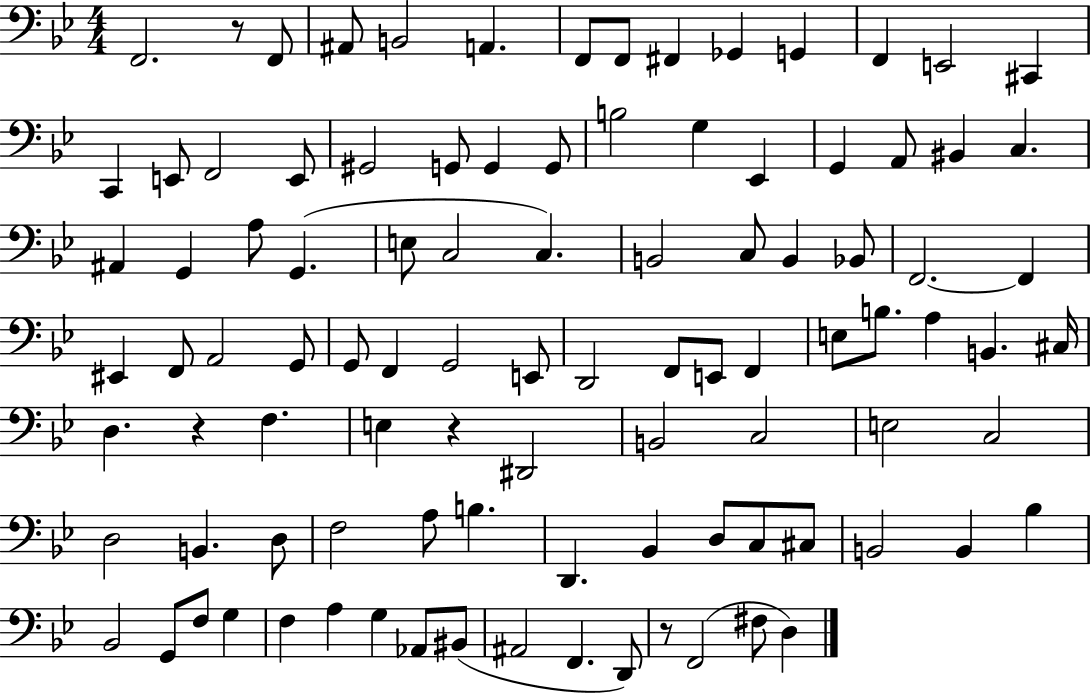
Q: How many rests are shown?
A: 4